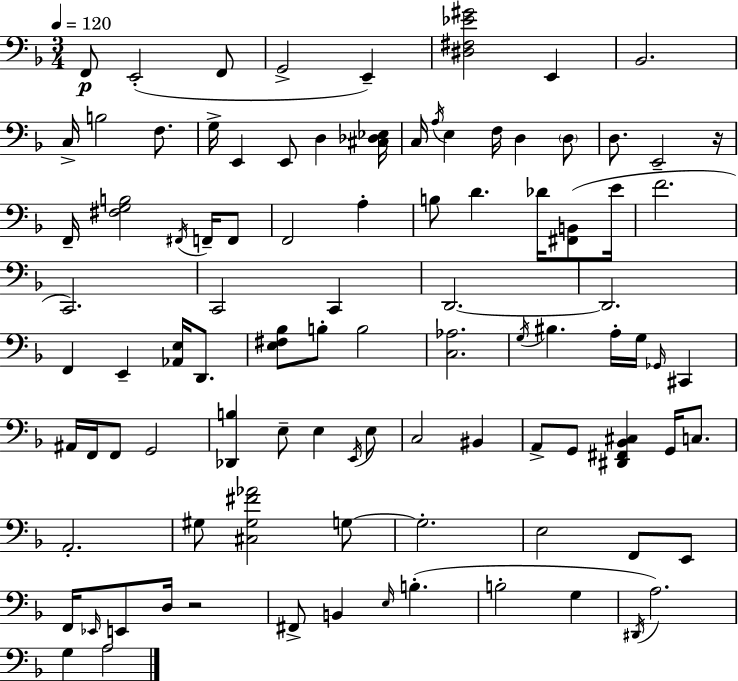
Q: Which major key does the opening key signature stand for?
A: F major